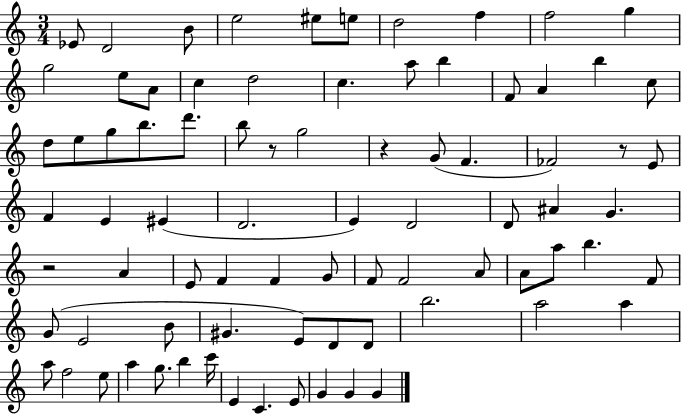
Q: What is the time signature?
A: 3/4